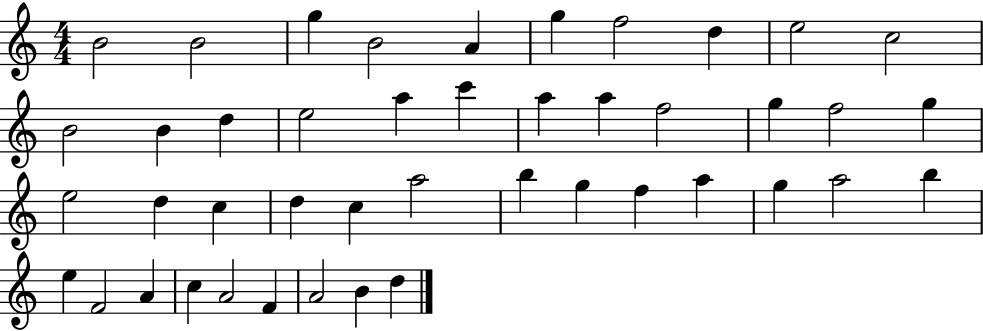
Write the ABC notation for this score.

X:1
T:
M:4/4
L:1/8
K:C
B4 B4 | g2 B4 A2 | g2 f4 d2 | e4 c4 |
B4 B2 d2 | e4 a2 c'2 | a2 a2 f4 | g2 f4 g2 |
e4 d2 c2 | d2 c2 a4 | b2 g2 f2 a2 | g2 a4 b2 |
e2 F4 A2 | c2 A4 F2 | A4 B2 d2 |]